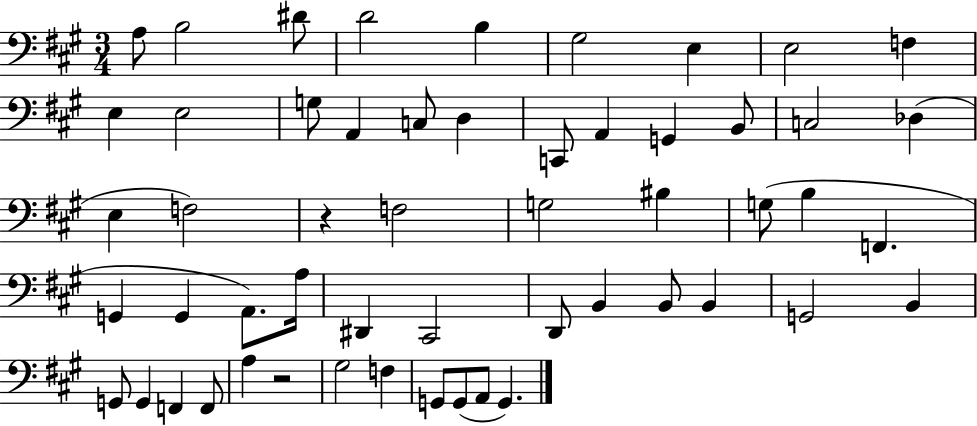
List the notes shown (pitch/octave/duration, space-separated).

A3/e B3/h D#4/e D4/h B3/q G#3/h E3/q E3/h F3/q E3/q E3/h G3/e A2/q C3/e D3/q C2/e A2/q G2/q B2/e C3/h Db3/q E3/q F3/h R/q F3/h G3/h B#3/q G3/e B3/q F2/q. G2/q G2/q A2/e. A3/s D#2/q C#2/h D2/e B2/q B2/e B2/q G2/h B2/q G2/e G2/q F2/q F2/e A3/q R/h G#3/h F3/q G2/e G2/e A2/e G2/q.